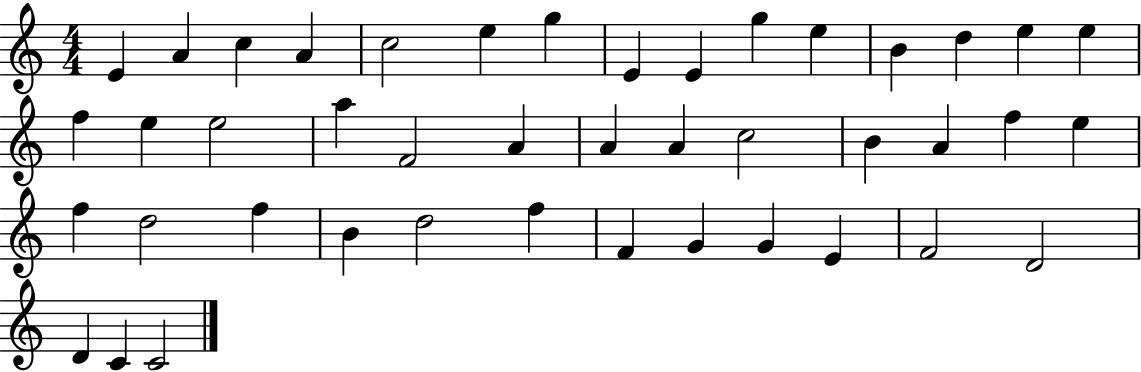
E4/q A4/q C5/q A4/q C5/h E5/q G5/q E4/q E4/q G5/q E5/q B4/q D5/q E5/q E5/q F5/q E5/q E5/h A5/q F4/h A4/q A4/q A4/q C5/h B4/q A4/q F5/q E5/q F5/q D5/h F5/q B4/q D5/h F5/q F4/q G4/q G4/q E4/q F4/h D4/h D4/q C4/q C4/h